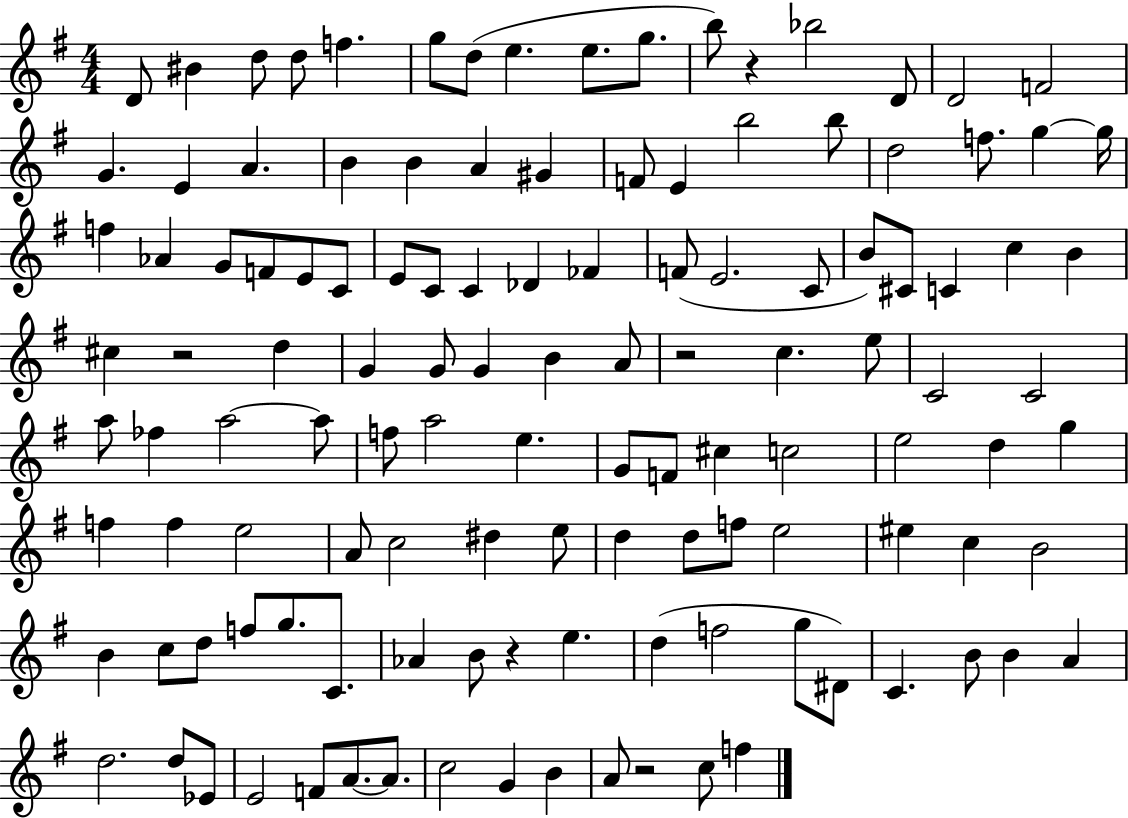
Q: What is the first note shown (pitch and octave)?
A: D4